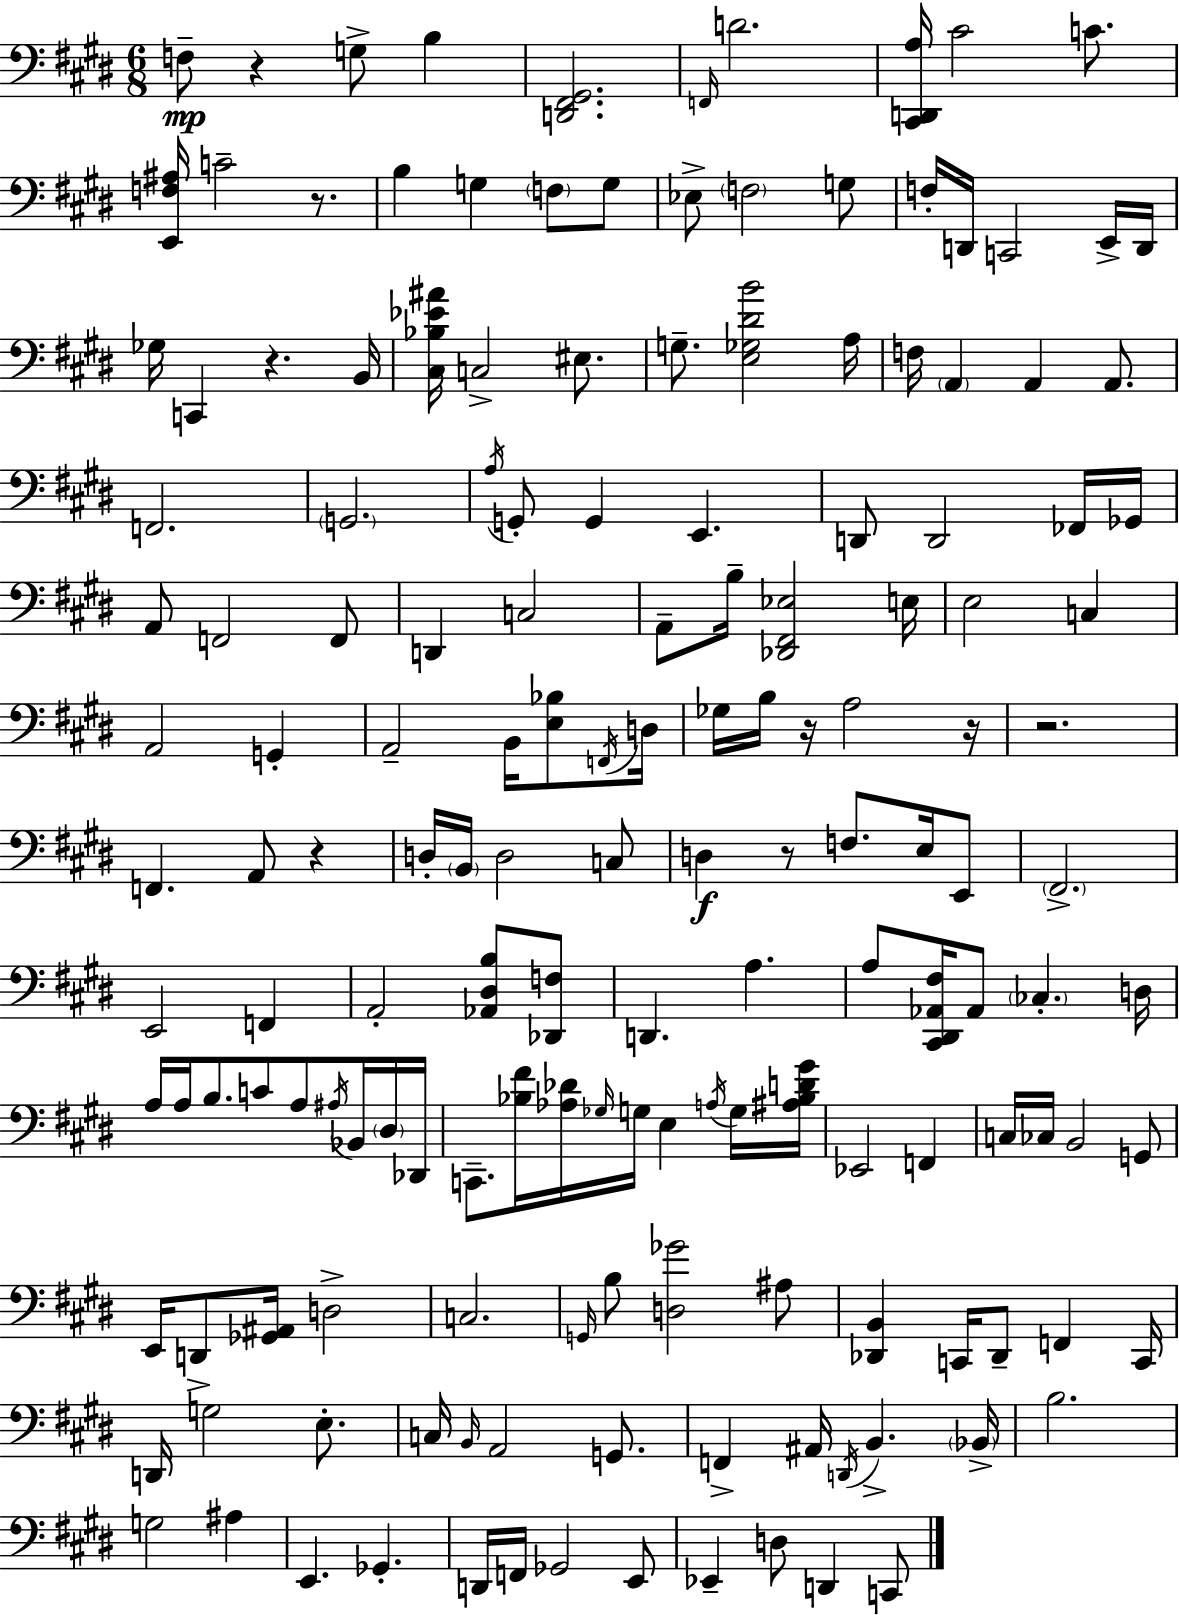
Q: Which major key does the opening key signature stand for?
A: E major